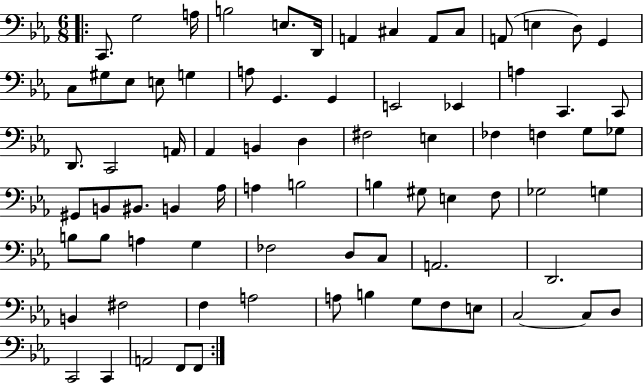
C2/e. G3/h A3/s B3/h E3/e. D2/s A2/q C#3/q A2/e C#3/e A2/e E3/q D3/e G2/q C3/e G#3/e Eb3/e E3/e G3/q A3/e G2/q. G2/q E2/h Eb2/q A3/q C2/q. C2/e D2/e. C2/h A2/s Ab2/q B2/q D3/q F#3/h E3/q Fb3/q F3/q G3/e Gb3/e G#2/e B2/e B#2/e. B2/q Ab3/s A3/q B3/h B3/q G#3/e E3/q F3/e Gb3/h G3/q B3/e B3/e A3/q G3/q Fb3/h D3/e C3/e A2/h. D2/h. B2/q F#3/h F3/q A3/h A3/e B3/q G3/e F3/e E3/e C3/h C3/e D3/e C2/h C2/q A2/h F2/e F2/e